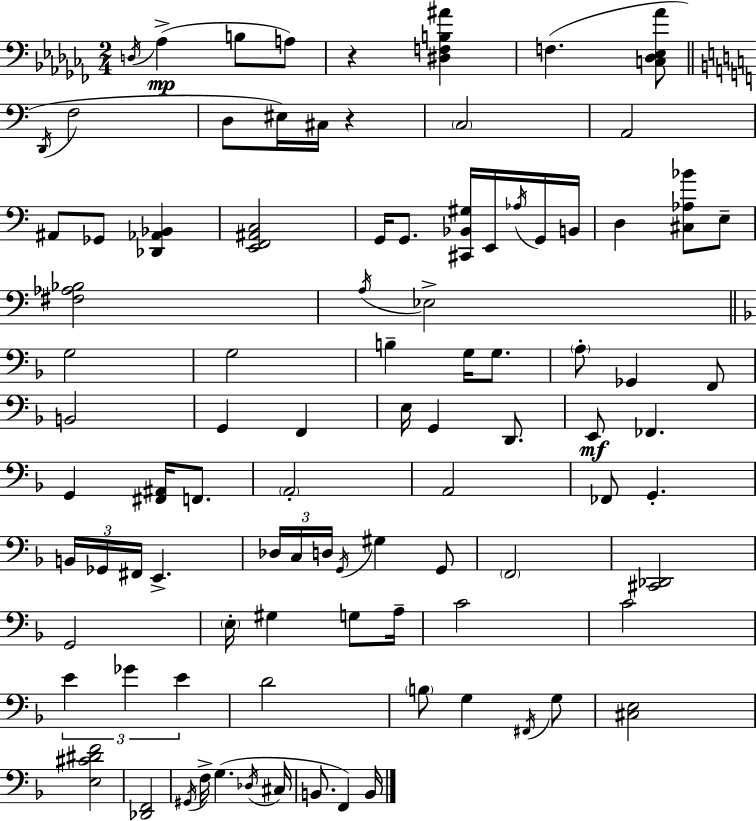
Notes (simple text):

{D3/s} Ab3/q B3/e A3/e R/q [D#3,F3,B3,A#4]/q F3/q. [C3,Db3,Eb3,Ab4]/e {D2/s} F3/h D3/e E#3/s C#3/s R/q C3/h A2/h A#2/e Gb2/e [Db2,Ab2,Bb2]/q [E2,F2,A#2,C3]/h G2/s G2/e. [C#2,Bb2,G#3]/s E2/s {Ab3/s} G2/s B2/s D3/q [C#3,Ab3,Bb4]/e E3/e [F#3,Ab3,Bb3]/h {A3/s} Eb3/h G3/h G3/h B3/q G3/s G3/e. A3/e Gb2/q F2/e B2/h G2/q F2/q E3/s G2/q D2/e. E2/e Fb2/q. G2/q [F#2,A#2]/s F2/e. A2/h A2/h Fb2/e G2/q. 3(B2/s Gb2/s F#2/s) E2/q. 3(Db3/s C3/s D3/s) {G2/s} G#3/q G2/e F2/h [C#2,Db2]/h G2/h E3/s G#3/q G3/e A3/s C4/h C4/h 3(E4/q Gb4/q E4/q) D4/h B3/e G3/q {F#2/s} G3/e [C#3,E3]/h [E3,C#4,D#4,F4]/h [Db2,F2]/h {G#2/s} F3/s G3/q. {Db3/s} C#3/s B2/e. F2/q B2/s